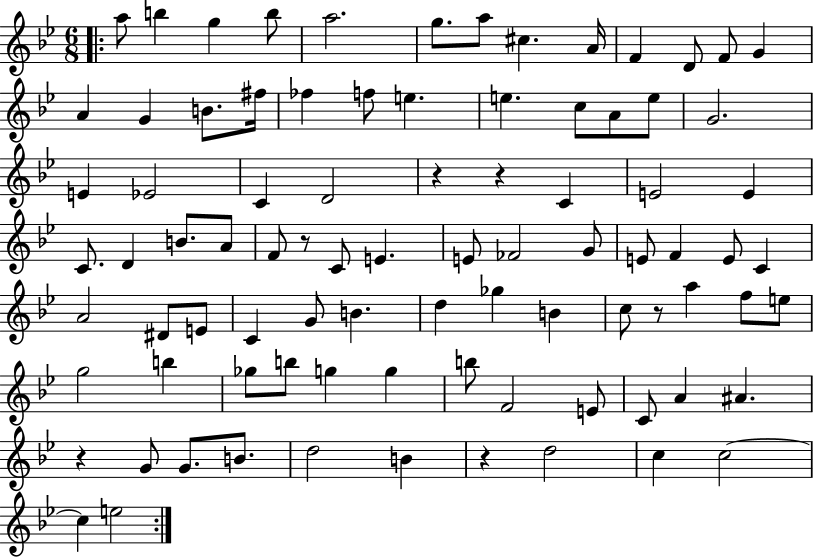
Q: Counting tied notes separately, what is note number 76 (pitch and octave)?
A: B4